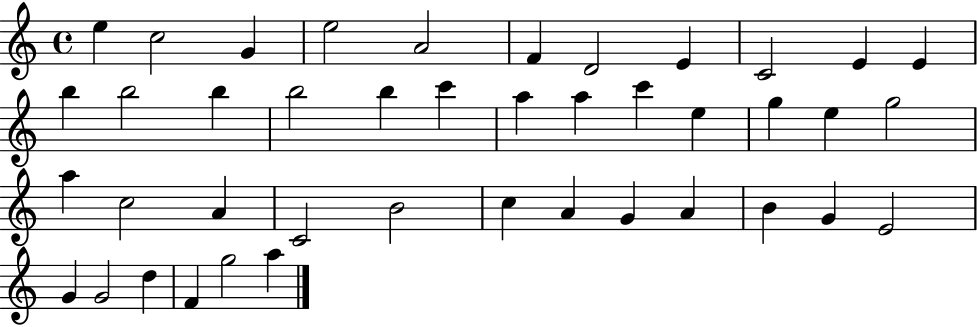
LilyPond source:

{
  \clef treble
  \time 4/4
  \defaultTimeSignature
  \key c \major
  e''4 c''2 g'4 | e''2 a'2 | f'4 d'2 e'4 | c'2 e'4 e'4 | \break b''4 b''2 b''4 | b''2 b''4 c'''4 | a''4 a''4 c'''4 e''4 | g''4 e''4 g''2 | \break a''4 c''2 a'4 | c'2 b'2 | c''4 a'4 g'4 a'4 | b'4 g'4 e'2 | \break g'4 g'2 d''4 | f'4 g''2 a''4 | \bar "|."
}